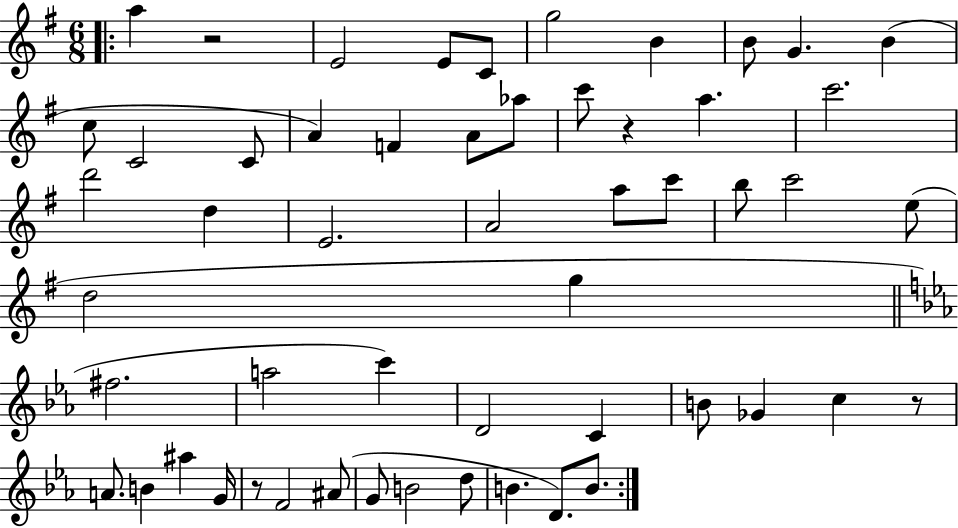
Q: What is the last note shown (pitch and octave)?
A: B4